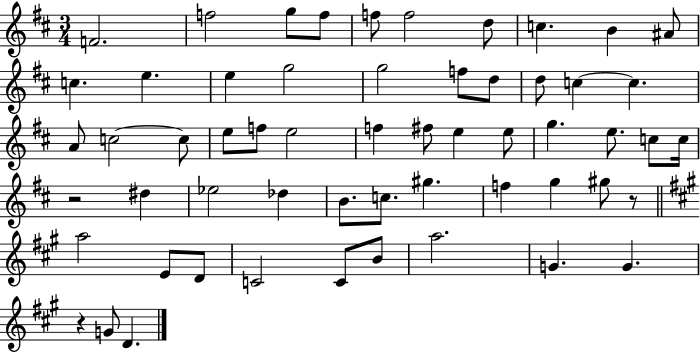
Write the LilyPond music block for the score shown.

{
  \clef treble
  \numericTimeSignature
  \time 3/4
  \key d \major
  f'2. | f''2 g''8 f''8 | f''8 f''2 d''8 | c''4. b'4 ais'8 | \break c''4. e''4. | e''4 g''2 | g''2 f''8 d''8 | d''8 c''4~ c''4. | \break a'8 c''2~ c''8 | e''8 f''8 e''2 | f''4 fis''8 e''4 e''8 | g''4. e''8. c''8 c''16 | \break r2 dis''4 | ees''2 des''4 | b'8. c''8. gis''4. | f''4 g''4 gis''8 r8 | \break \bar "||" \break \key a \major a''2 e'8 d'8 | c'2 c'8 b'8 | a''2. | g'4. g'4. | \break r4 g'8 d'4. | \bar "|."
}